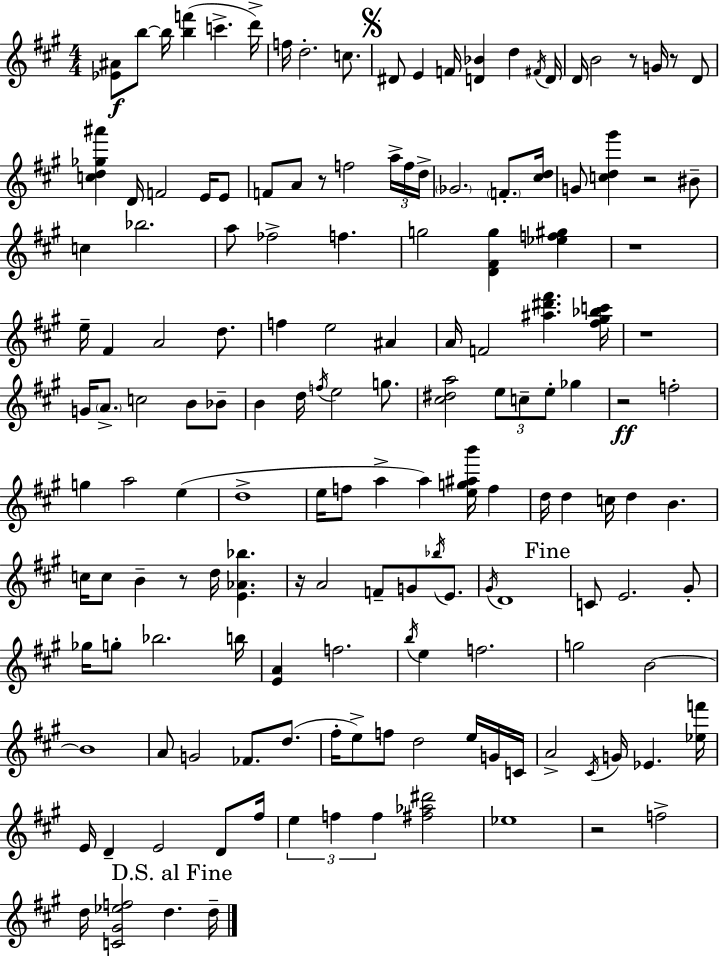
[Eb4,A#4]/e B5/e B5/s [B5,F6]/q C6/q. D6/s F5/s D5/h. C5/e. D#4/e E4/q F4/s [D4,Bb4]/q D5/q {F#4/s} D4/s D4/s B4/h R/e G4/s R/e D4/e [C5,D5,Gb5,A#6]/q D4/s F4/h E4/s E4/e F4/e A4/e R/e F5/h 3(A5/s F5/s D5/s) Gb4/h. F4/e. [C#5,D5]/s G4/e [C5,D5,G#6]/q R/h B#4/e C5/q Bb5/h. A5/e Fb5/h F5/q. G5/h [D4,F#4,G5]/q [Eb5,F5,G#5]/q R/w E5/s F#4/q A4/h D5/e. F5/q E5/h A#4/q A4/s F4/h [A#5,D#6,F#6]/q. [F#5,G#5,Bb5,C6]/s R/w G4/s A4/e. C5/h B4/e Bb4/e B4/q D5/s {F5/s} E5/h G5/e. [C#5,D#5,A5]/h 3(E5/e C5/e E5/e) Gb5/q R/h F5/h G5/q A5/h E5/q D5/w E5/s F5/e A5/q A5/q [E5,G5,A#5,B6]/s F5/q D5/s D5/q C5/s D5/q B4/q. C5/s C5/e B4/q R/e D5/s [E4,Ab4,Bb5]/q. R/s A4/h F4/e G4/e {Bb5/s} E4/e. {G#4/s} D4/w C4/e E4/h. G#4/e Gb5/s G5/e Bb5/h. B5/s [E4,A4]/q F5/h. {B5/s} E5/q F5/h. G5/h B4/h B4/w A4/e G4/h Fb4/e. D5/e. F#5/s E5/e F5/e D5/h E5/s G4/s C4/s A4/h {C#4/s} G4/s Eb4/q. [Eb5,F6]/s E4/s D4/q E4/h D4/e F#5/s 3(E5/q F5/q F5/q) [F#5,Ab5,D#6]/h Eb5/w R/h F5/h D5/s [C4,G#4,Eb5,F5]/h D5/q. D5/s